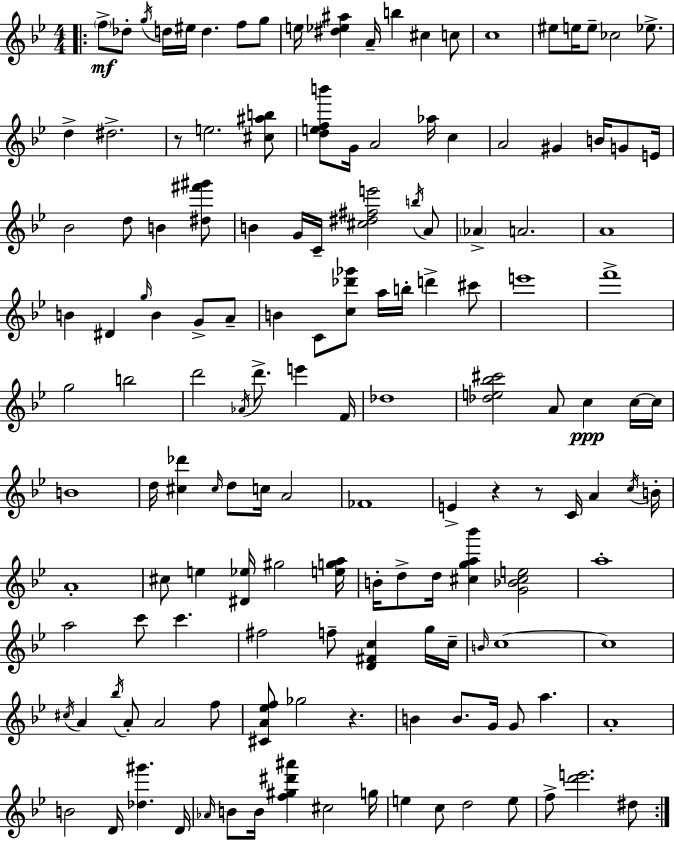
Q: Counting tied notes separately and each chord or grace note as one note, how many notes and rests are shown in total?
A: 146